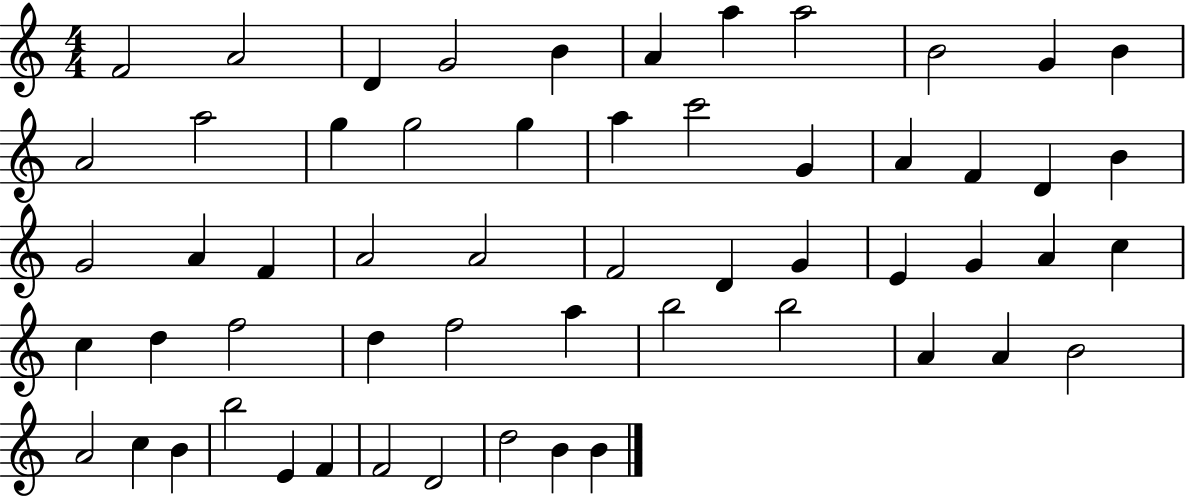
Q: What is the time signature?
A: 4/4